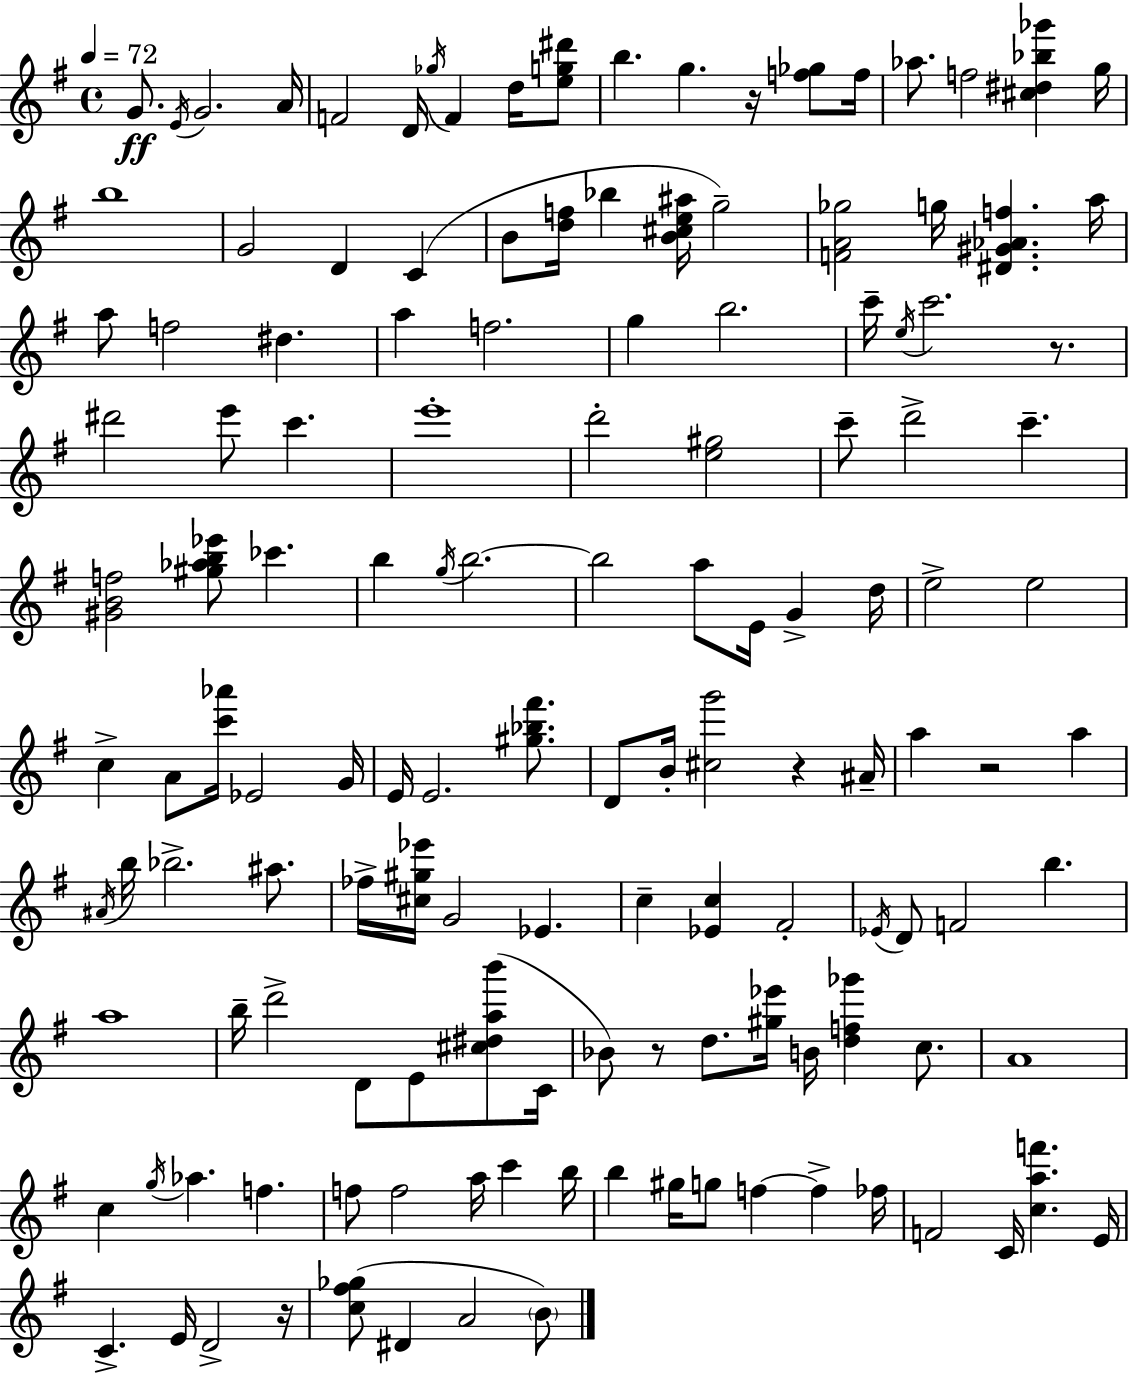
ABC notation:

X:1
T:
M:C
L:1/8
Q:1/4=72
K:Em
!ff!G3/2 {/E/2} G6 A/2 | =F4 D/2 {/_g/2} =F2 d/2 [e=g^d'] | b3 g3 z/2 [=f_g] =f/2 | _a3/2 =f4 [^c^d_b_g']2 =g/2 |
b8 | G4 D2 (C2 | B [d=f]/2 _b2 [=B^ce^a]/2 !tenuto!g4) | [=FA_g]4 =g/2 [^D^G_A=f]3 =a/2 |
a =f4 ^d3 | a2 =f6 | g2 b6 | !tenuto!c'/2 {/e/2} c'6 z3/2 |
^d'4 e' c'3 | .e'8 | .d'4 [e^g]4 | !tenuto!c' !accent!d'4 !tenuto!c'3 |
[^GB=f]4 [^g_ab_e'] _c'3 | b2 {/g/2} b6- | b4 a E/2 !accent!G2 d/2 | !accent!e4 e4 |
!accent!c2 A [c'_a']/2 _E4 G/2 | E/2 E6 [^g_bf']3/2 | D .B/2 [^cg']4 z2 !tenuto!^A/2 | a2 z4 a2 |
{/^A/2} b/2 !accent!_b6 ^a3/2 | !accent!_f/2 [^c^g_e']/2 =G4 _E3 | !tenuto!c2 [_Ec]2 .F4 | {/_E/2} D =F4 b3 |
a8 | !tenuto!b/2 !accent!d'4 D E ([^c^dab'] =C/2 | _B) z d3/2 [^g_e']/2 =B/2 [d=f_g']2 c3/2 | A8 |
c2 {/g/2} _a3 =f3 | =f =f4 a/2 c'2 b/2 | b2 ^g/2 =g =f2- !accent!=f2 _f/2 | =F4 C/2 [ca=f']3 E/2 |
!accent!C3 E/2 !accent!D4 z/2 | ([cf_g] ^D2 A4 B) |]